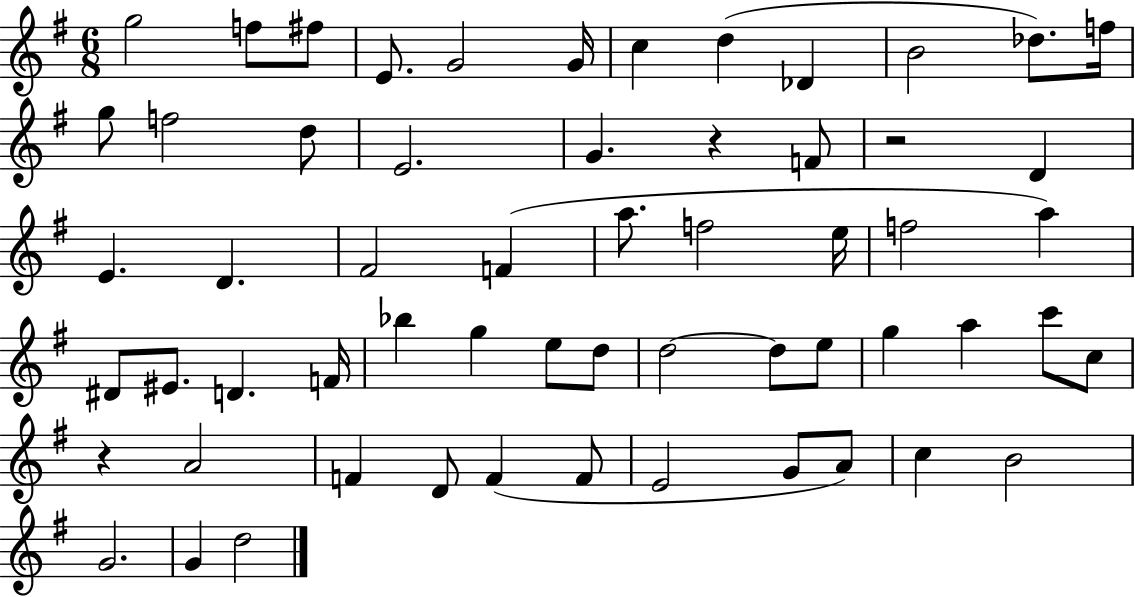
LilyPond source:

{
  \clef treble
  \numericTimeSignature
  \time 6/8
  \key g \major
  g''2 f''8 fis''8 | e'8. g'2 g'16 | c''4 d''4( des'4 | b'2 des''8.) f''16 | \break g''8 f''2 d''8 | e'2. | g'4. r4 f'8 | r2 d'4 | \break e'4. d'4. | fis'2 f'4( | a''8. f''2 e''16 | f''2 a''4) | \break dis'8 eis'8. d'4. f'16 | bes''4 g''4 e''8 d''8 | d''2~ d''8 e''8 | g''4 a''4 c'''8 c''8 | \break r4 a'2 | f'4 d'8 f'4( f'8 | e'2 g'8 a'8) | c''4 b'2 | \break g'2. | g'4 d''2 | \bar "|."
}